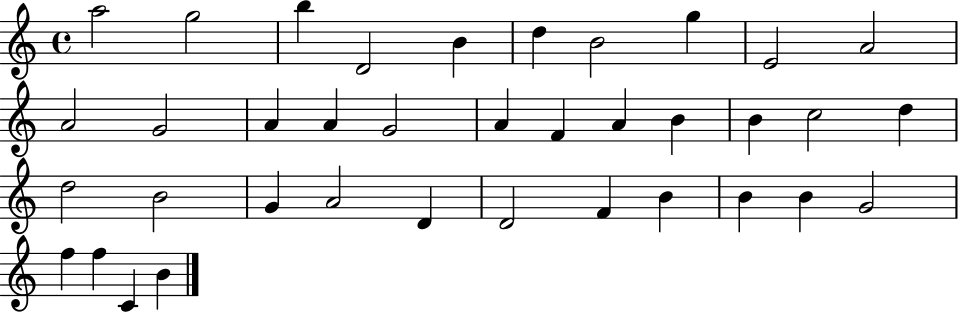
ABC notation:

X:1
T:
M:C
L:1/8
K:C
a4 g4 | b2 D4 B2 | d2 B4 g2 | E4 A4 |
A4 G4 | A2 A2 G4 | A2 F2 A2 B2 | B2 c4 d2 |
d4 B4 | G2 A4 D2 | D4 F2 B2 | B2 B2 G4 |
f2 f2 C2 B2 |]